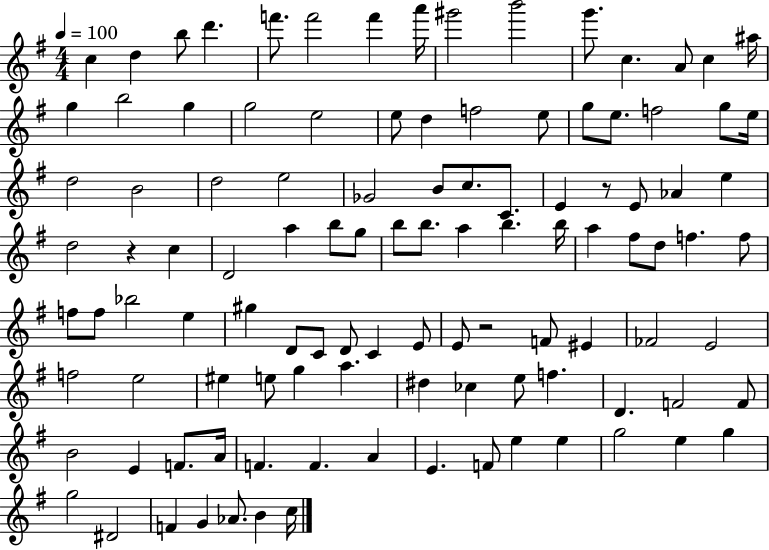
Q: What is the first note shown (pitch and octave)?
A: C5